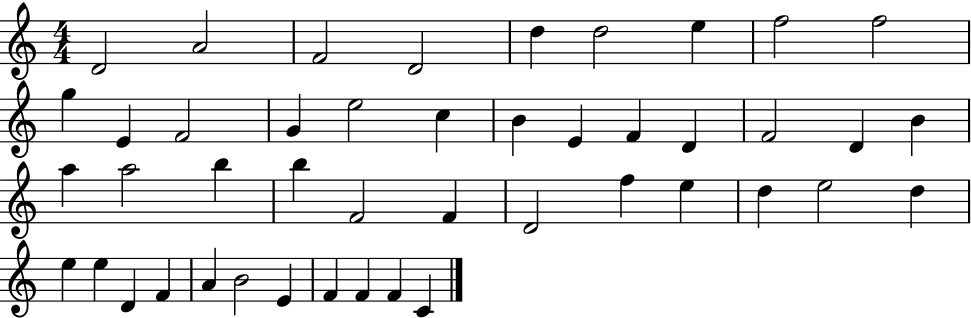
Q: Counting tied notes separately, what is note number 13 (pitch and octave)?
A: G4